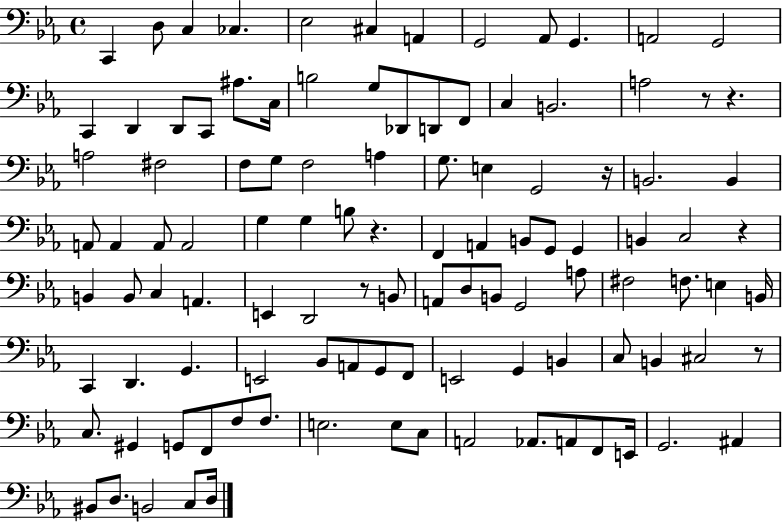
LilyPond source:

{
  \clef bass
  \time 4/4
  \defaultTimeSignature
  \key ees \major
  c,4 d8 c4 ces4. | ees2 cis4 a,4 | g,2 aes,8 g,4. | a,2 g,2 | \break c,4 d,4 d,8 c,8 ais8. c16 | b2 g8 des,8 d,8 f,8 | c4 b,2. | a2 r8 r4. | \break a2 fis2 | f8 g8 f2 a4 | g8. e4 g,2 r16 | b,2. b,4 | \break a,8 a,4 a,8 a,2 | g4 g4 b8 r4. | f,4 a,4 b,8 g,8 g,4 | b,4 c2 r4 | \break b,4 b,8 c4 a,4. | e,4 d,2 r8 b,8 | a,8 d8 b,8 g,2 a8 | fis2 f8. e4 b,16 | \break c,4 d,4. g,4. | e,2 bes,8 a,8 g,8 f,8 | e,2 g,4 b,4 | c8 b,4 cis2 r8 | \break c8. gis,4 g,8 f,8 f8 f8. | e2. e8 c8 | a,2 aes,8. a,8 f,8 e,16 | g,2. ais,4 | \break bis,8 d8. b,2 c8 d16 | \bar "|."
}